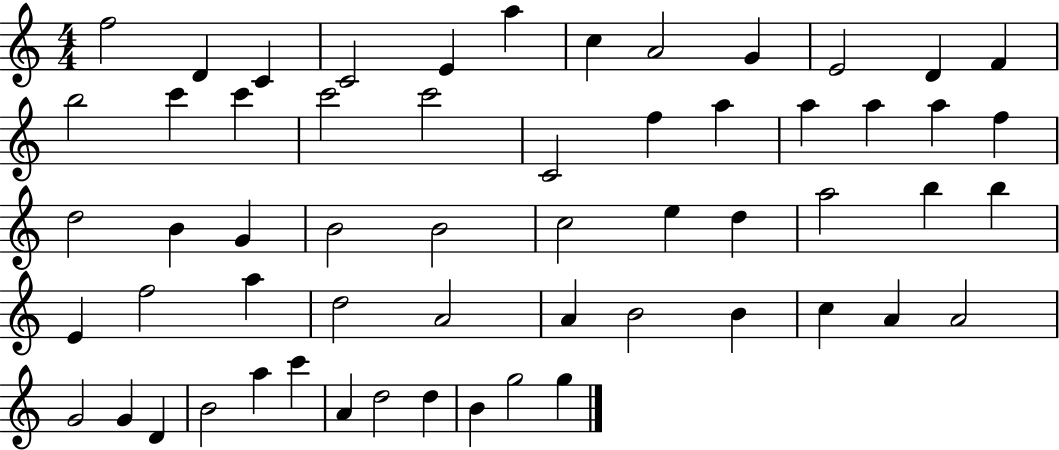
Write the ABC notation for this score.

X:1
T:
M:4/4
L:1/8
K:C
f4 D2 C2 | C4 E2 a2 | c2 A4 G2 | E4 D2 F2 |
b4 c'2 c'2 | c'4 c'4 | C4 f2 a2 | a2 a2 a2 f2 |
d4 B2 G2 | B4 B4 | c4 e2 d2 | a4 b2 b2 |
E2 f4 a2 | d4 A4 | A2 B4 B2 | c2 A2 A4 |
G4 G2 D2 | B4 a2 c'2 | A2 d4 d2 | B2 g4 g2 |]